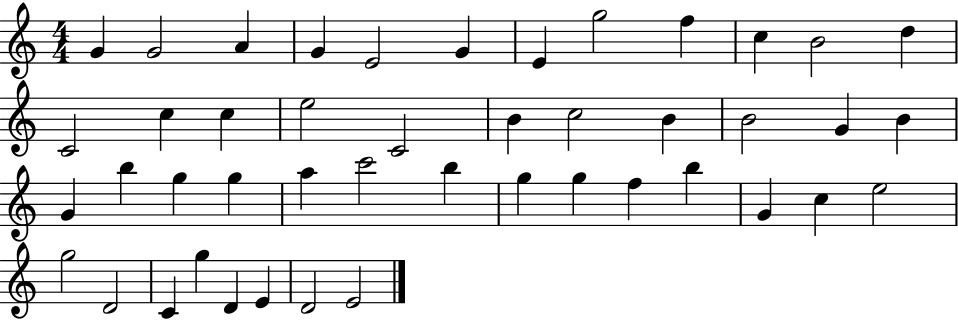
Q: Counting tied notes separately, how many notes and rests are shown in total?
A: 45